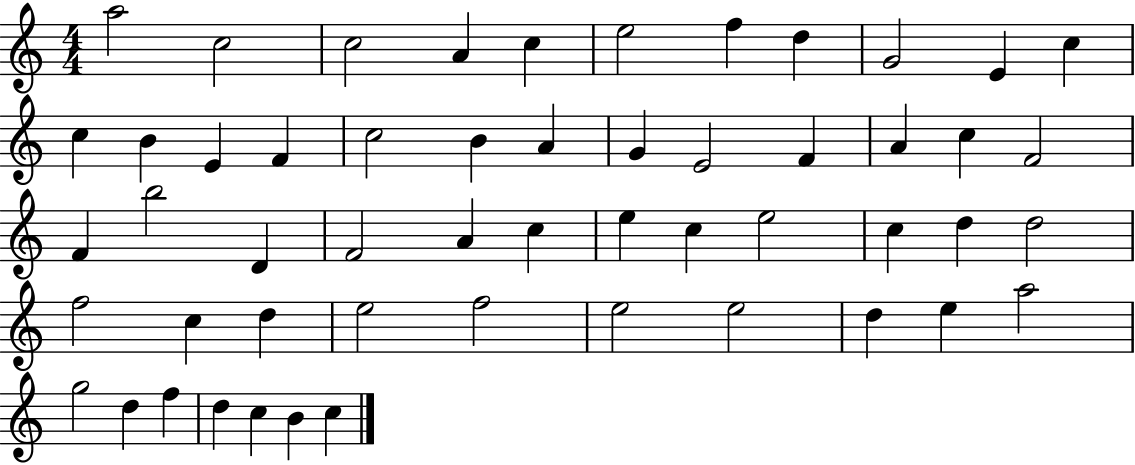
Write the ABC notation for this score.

X:1
T:
M:4/4
L:1/8
K:C
a4 c4 | c4 A2 c2 | e4 f2 d2 | G4 E2 c2 |
c2 B2 E2 F2 | c4 B2 A2 | G2 E4 F2 | A2 c2 F4 |
F2 b4 D2 | F4 A2 c2 | e2 c2 e4 | c2 d2 d4 |
f4 c2 d2 | e4 f4 | e4 e4 | d2 e2 a4 |
g4 d2 f2 | d2 c2 B2 c2 |]